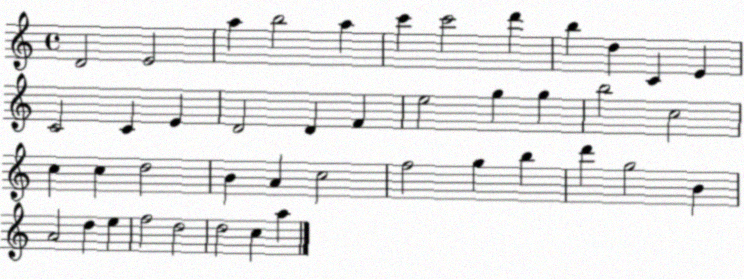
X:1
T:
M:C
L:1/8
K:C
D4 E4 | a2 b4 a2 | c'2 c'4 d'2 | b2 d2 C2 E2 |
C4 C2 E2 | D4 D2 F2 | e4 g2 g2 | b4 c4 |
c2 c2 d4 | B2 A2 c4 | f4 g2 b2 | d'2 g4 B2 |
A4 d2 e2 | f4 d4 | d4 c2 a2 |]